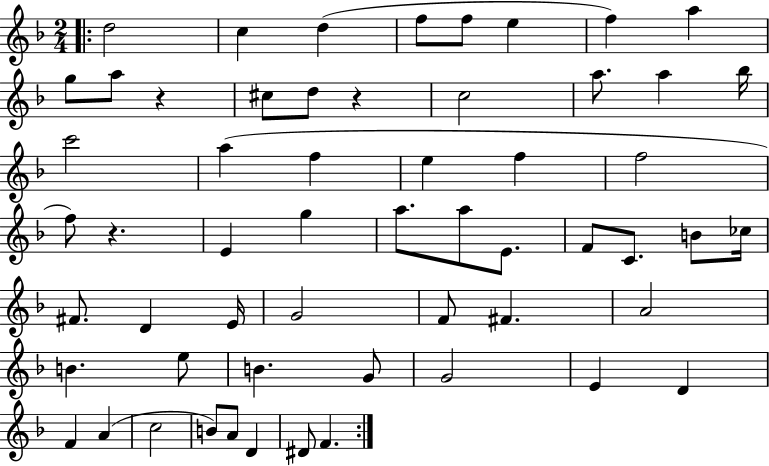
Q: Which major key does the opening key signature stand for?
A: F major